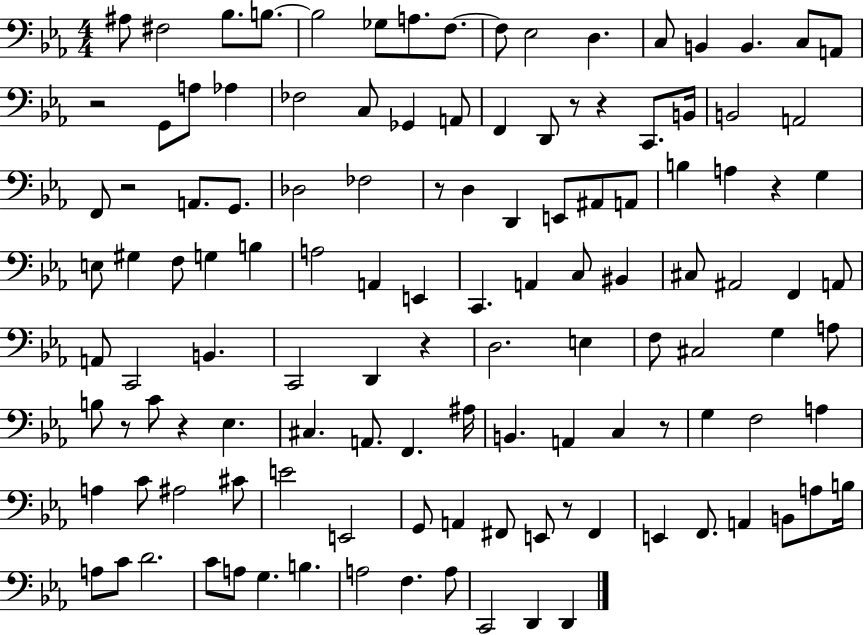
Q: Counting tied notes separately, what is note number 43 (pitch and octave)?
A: E3